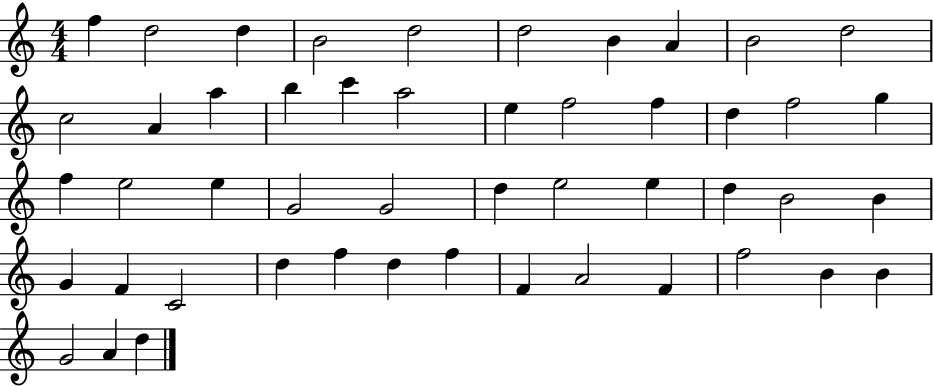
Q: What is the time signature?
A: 4/4